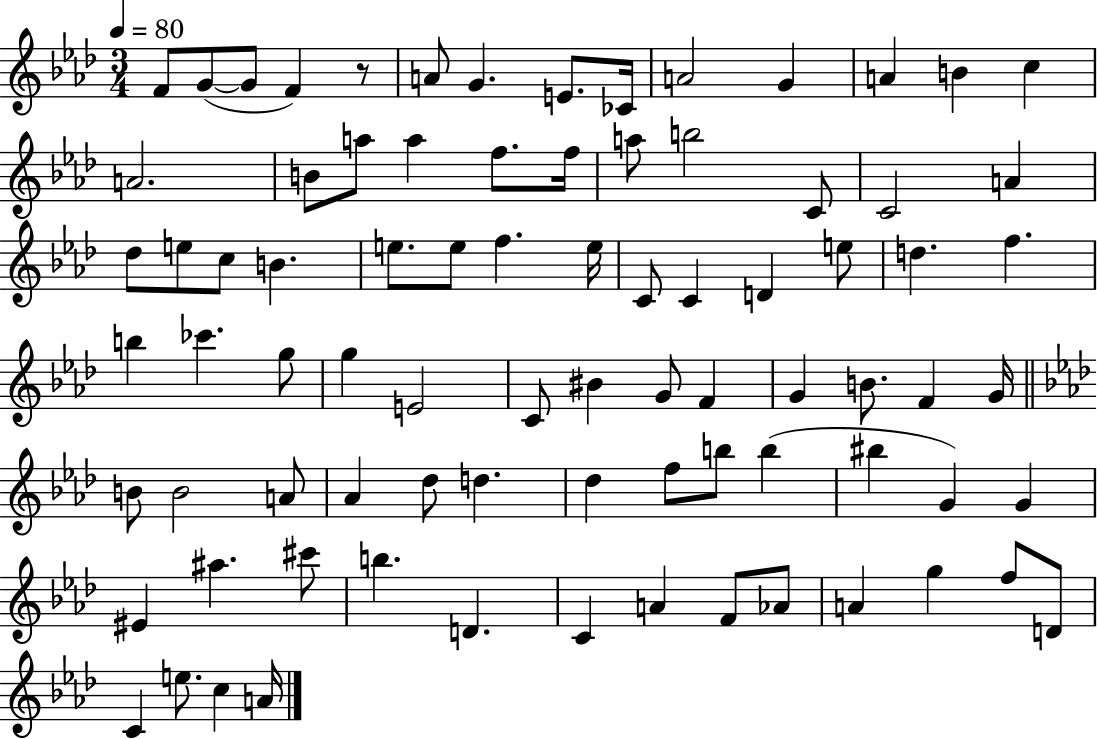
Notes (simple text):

F4/e G4/e G4/e F4/q R/e A4/e G4/q. E4/e. Cb4/s A4/h G4/q A4/q B4/q C5/q A4/h. B4/e A5/e A5/q F5/e. F5/s A5/e B5/h C4/e C4/h A4/q Db5/e E5/e C5/e B4/q. E5/e. E5/e F5/q. E5/s C4/e C4/q D4/q E5/e D5/q. F5/q. B5/q Cb6/q. G5/e G5/q E4/h C4/e B#4/q G4/e F4/q G4/q B4/e. F4/q G4/s B4/e B4/h A4/e Ab4/q Db5/e D5/q. Db5/q F5/e B5/e B5/q B#5/q G4/q G4/q E#4/q A#5/q. C#6/e B5/q. D4/q. C4/q A4/q F4/e Ab4/e A4/q G5/q F5/e D4/e C4/q E5/e. C5/q A4/s